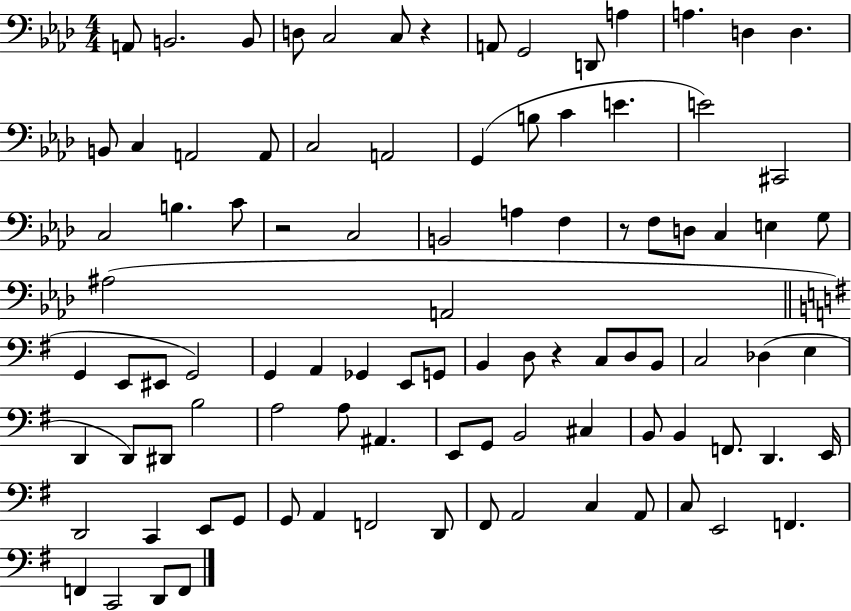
X:1
T:
M:4/4
L:1/8
K:Ab clef=bass
=A,, =B,,6 =B,, | =D, C,4 C, z2 | =A,, G,,4 =D,, =A,2 | =A,3 =D,2 =D,3 |
=B,, C,2 =A,,4 =A,, | C,4 =A,,4 | (G,,2 =B, C2 =E3 | =E4) ^C,,4 |
C,4 =B,3 C | z4 C,4 | =B,,4 =A,2 F,2 | z F, =D, C,2 =E,2 G, |
(^A,4 =A,,4 ||
K:G clef=bass
G,,2 E,, ^E,, G,,4) | G,,2 A,,2 _G,,2 E,, =G,, | B,,2 D, z2 C, D, B,, | C,4 (_D,2 E,2 |
D,,2 D,,) ^D,, B,4 | A,4 A, ^A,,3 | E,, G,, B,,4 ^C,2 | B,, B,,2 =F,,3/2 D,,3 E,,/2 |
D,,4 C,,2 E,, G,, | G,, A,,2 =F,,4 D,, | F,, A,,4 C,2 A,, | C, E,,4 =F,,3 |
=F,,2 C,,4 D,, =F,, |]